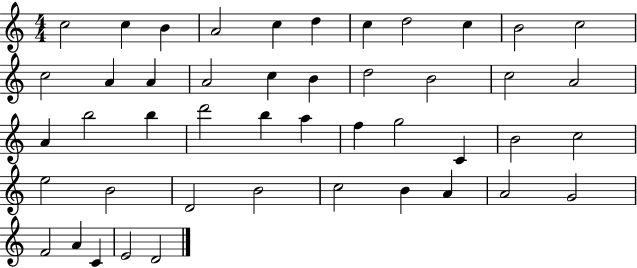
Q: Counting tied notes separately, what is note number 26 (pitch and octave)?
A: B5